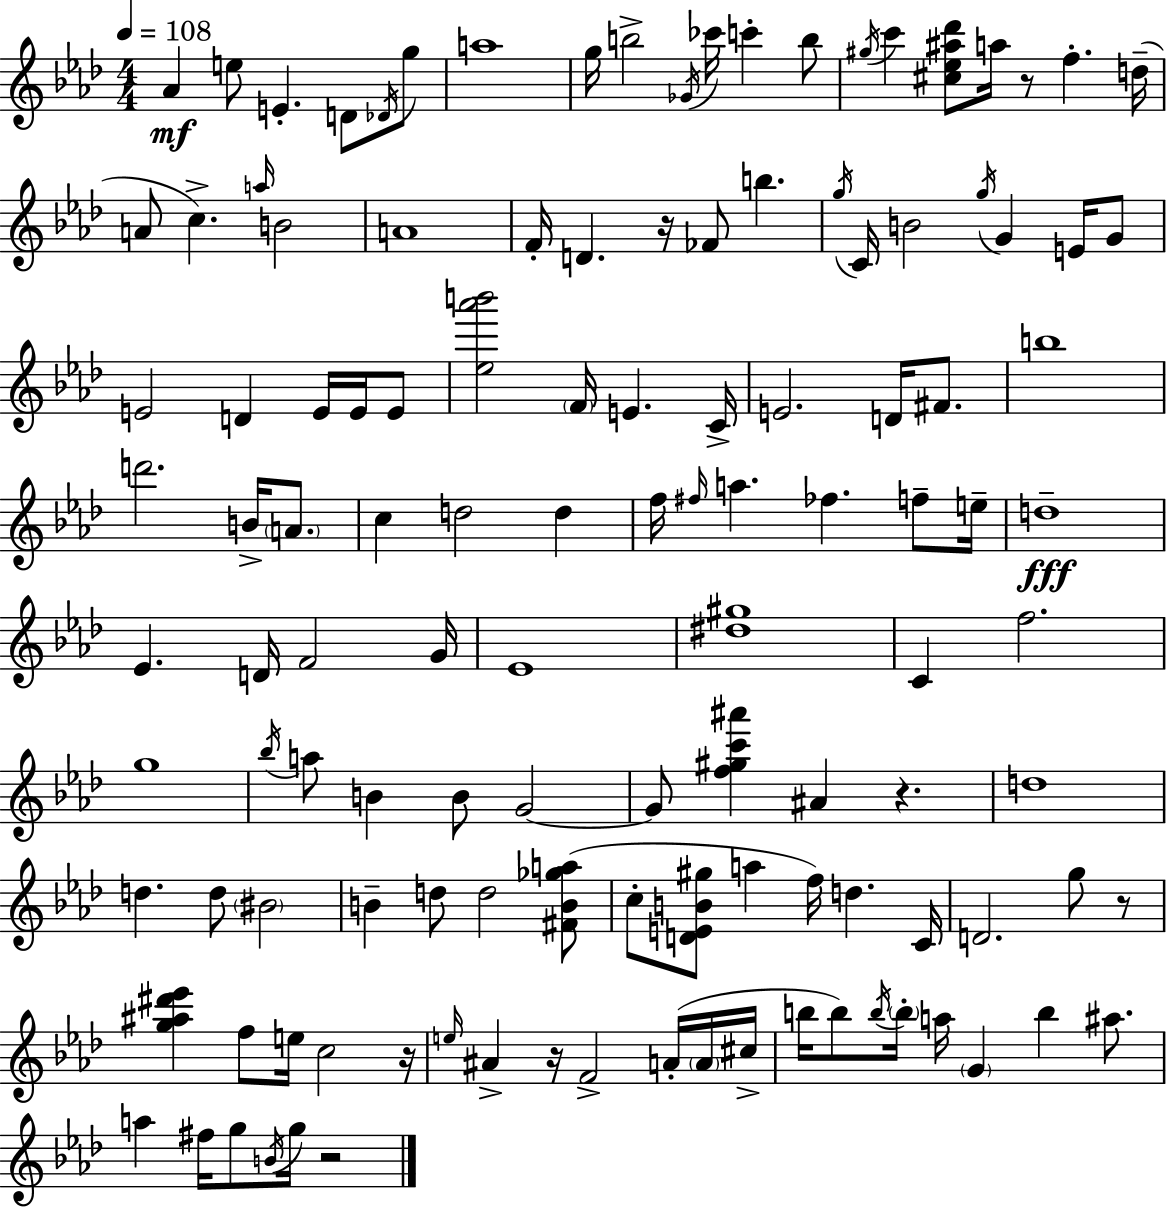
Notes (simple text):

Ab4/q E5/e E4/q. D4/e {Db4/s} G5/e A5/w G5/s B5/h {Gb4/s} Cb6/s C6/q B5/e {G#5/s} C6/q [C#5,Eb5,A#5,Db6]/e A5/s R/e F5/q. D5/s A4/e C5/q. {A5/s} B4/h A4/w F4/s D4/q. R/s Fb4/e B5/q. {G5/s} C4/s B4/h {G5/s} G4/q E4/s G4/e E4/h D4/q E4/s E4/s E4/e [Eb5,Ab6,B6]/h F4/s E4/q. C4/s E4/h. D4/s F#4/e. B5/w D6/h. B4/s A4/e. C5/q D5/h D5/q F5/s {F#5/s} A5/q. Fb5/q. F5/e E5/s D5/w Eb4/q. D4/s F4/h G4/s Eb4/w [D#5,G#5]/w C4/q F5/h. G5/w {Bb5/s} A5/e B4/q B4/e G4/h G4/e [F5,G#5,C6,A#6]/q A#4/q R/q. D5/w D5/q. D5/e B#4/h B4/q D5/e D5/h [F#4,B4,Gb5,A5]/e C5/e [D4,E4,B4,G#5]/e A5/q F5/s D5/q. C4/s D4/h. G5/e R/e [G5,A#5,D#6,Eb6]/q F5/e E5/s C5/h R/s {E5/s} A#4/q R/s F4/h A4/s A4/s C#5/s B5/s B5/e {B5/s} B5/s A5/s G4/q B5/q A#5/e. A5/q F#5/s G5/e {B4/s} G5/s R/h